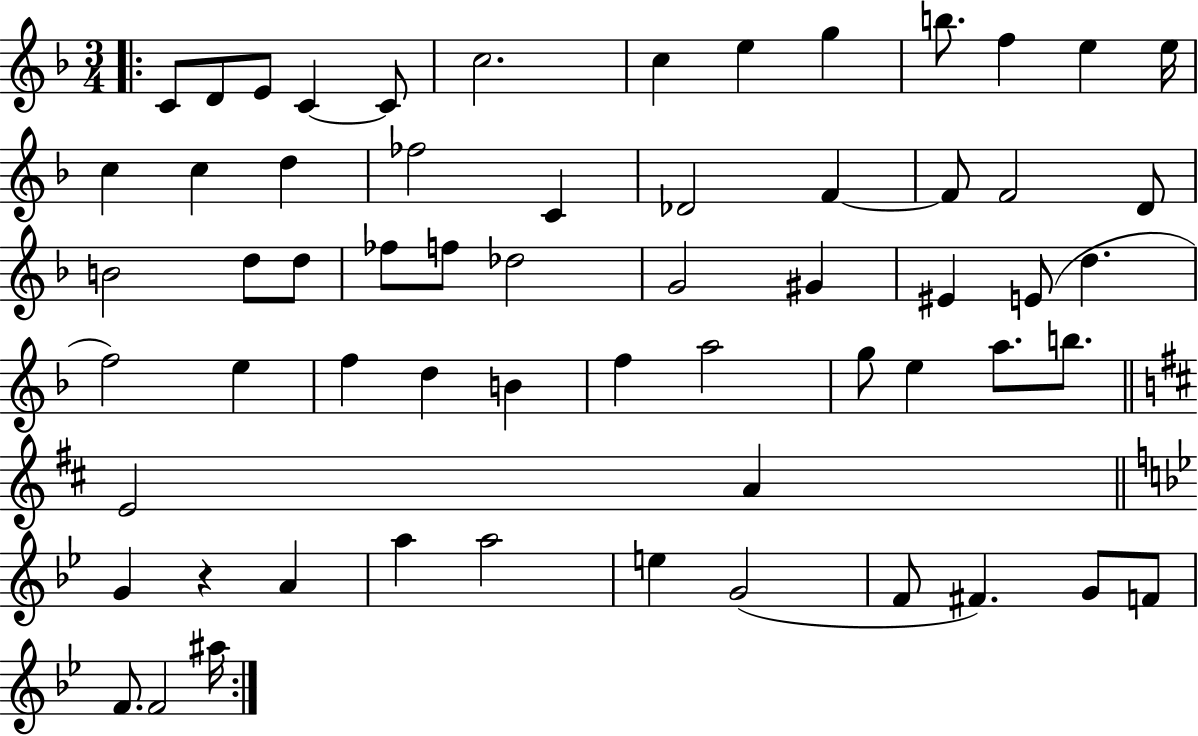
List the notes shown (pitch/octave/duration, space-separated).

C4/e D4/e E4/e C4/q C4/e C5/h. C5/q E5/q G5/q B5/e. F5/q E5/q E5/s C5/q C5/q D5/q Fb5/h C4/q Db4/h F4/q F4/e F4/h D4/e B4/h D5/e D5/e Fb5/e F5/e Db5/h G4/h G#4/q E#4/q E4/e D5/q. F5/h E5/q F5/q D5/q B4/q F5/q A5/h G5/e E5/q A5/e. B5/e. E4/h A4/q G4/q R/q A4/q A5/q A5/h E5/q G4/h F4/e F#4/q. G4/e F4/e F4/e. F4/h A#5/s